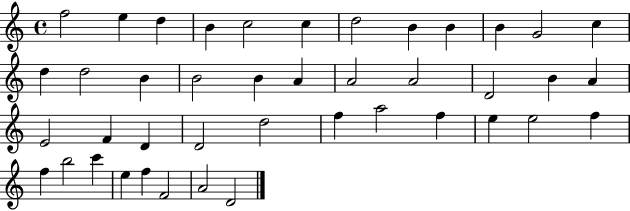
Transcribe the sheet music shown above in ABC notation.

X:1
T:
M:C
L:1/8
K:C
f4 e2 d2 | B2 c4 c2 | d4 B2 B2 | B2 G4 c2 |
d2 d4 B2 | B4 B2 A2 | A4 A4 | D4 B2 A2 |
E4 F2 D2 | D4 d4 | f2 a4 f2 | e2 e4 f2 |
f2 b4 c'2 | e2 f2 F4 | A4 D4 |]